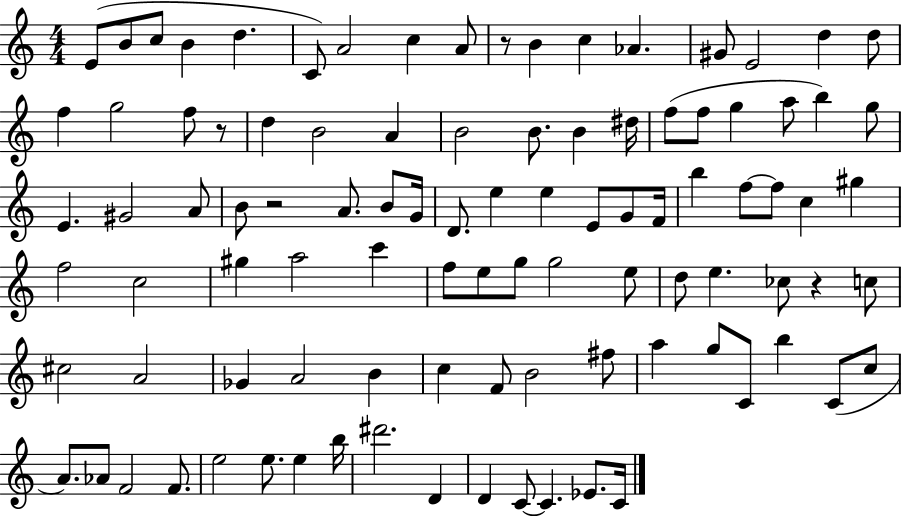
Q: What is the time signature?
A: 4/4